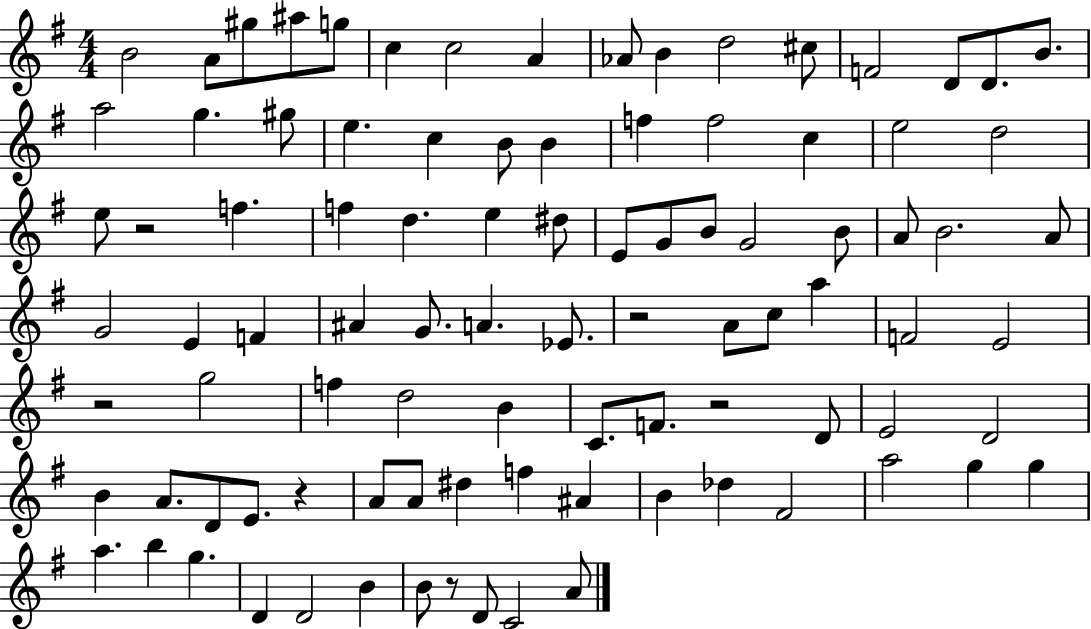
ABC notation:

X:1
T:
M:4/4
L:1/8
K:G
B4 A ^g ^a =g | c2 c4 A2 | _A B2 d4 ^c | =F4 D D3/2 B3/2 |
a4 g3 ^g | e3 c2 B B2 | =f2 =f4 c2 | e4 d4 |
e z4 =f3 | =f2 d3 e2 ^d | E G B G4 B | A B6 A |
G4 E2 =F2 | ^A2 G3/2 =A3 _E3/2 | z4 A c a2 | =F4 E4 |
z4 g4 | =f2 d4 B2 | C3/2 =F3/2 z4 D | E4 D4 |
B2 A3/2 D E3/2 z2 | A A ^d2 =f2 ^A2 | B2 _d2 F4 | a4 g2 g2 |
a3 b2 g3 | D2 D4 B2 | B z D C4 A |]